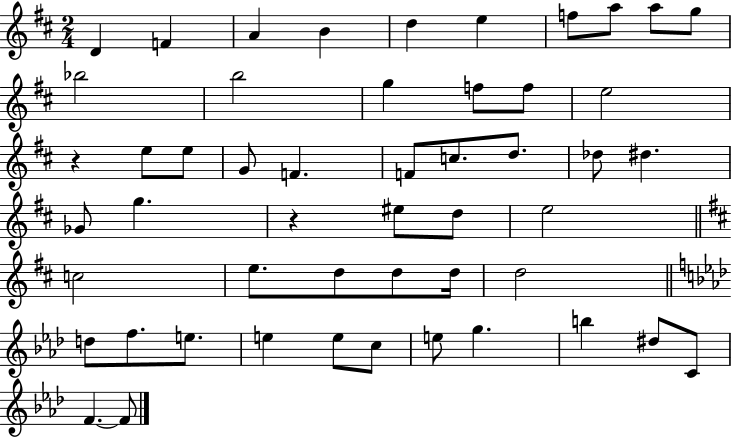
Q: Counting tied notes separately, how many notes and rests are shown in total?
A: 51